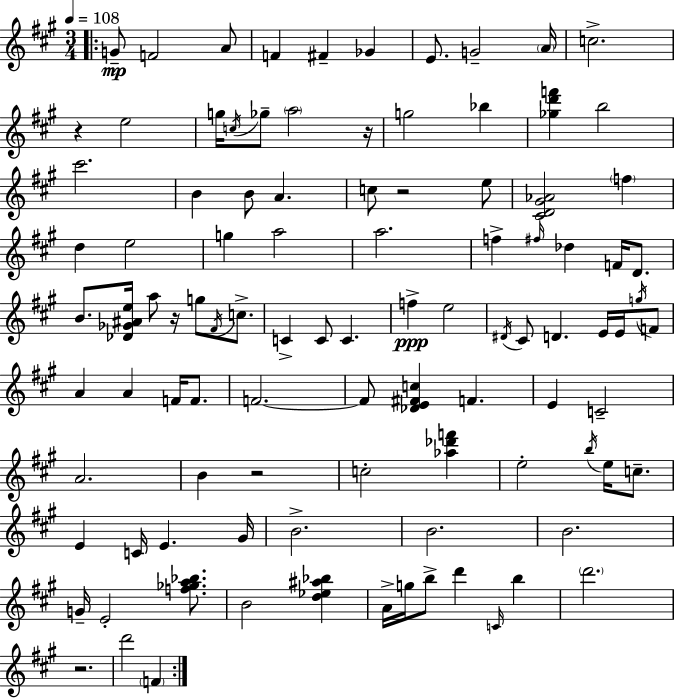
{
  \clef treble
  \numericTimeSignature
  \time 3/4
  \key a \major
  \tempo 4 = 108
  \repeat volta 2 { \bar ".|:" g'8--\mp f'2 a'8 | f'4 fis'4-- ges'4 | e'8. g'2-- \parenthesize a'16 | c''2.-> | \break r4 e''2 | g''16 \acciaccatura { c''16 } ges''8-- \parenthesize a''2 r16 | g''2 bes''4 | <ges'' d''' f'''>4 b''2 | \break cis'''2. | b'4 b'8 a'4. | c''8 r2 e''8 | <cis' d' gis' aes'>2 \parenthesize f''4 | \break d''4 e''2 | g''4 a''2 | a''2. | f''4-> \grace { fis''16 } des''4 f'16 d'8. | \break b'8. <des' ges' ais' e''>16 a''8 r16 g''8 \acciaccatura { fis'16 } c''8.-> | c'4-> c'8 c'4. | f''4->\ppp e''2 | \acciaccatura { dis'16 } cis'8 d'4. e'16 e'16 \acciaccatura { g''16 } f'8 | \break a'4 a'4 f'16 f'8. | f'2.~ | f'8 <des' e' fis' c''>4 f'4. | e'4 c'2-- | \break a'2. | b'4 r2 | c''2-. <aes'' des''' f'''>4 | e''2-. \acciaccatura { b''16 } e''16 c''8.-- | \break e'4 c'16 e'4. gis'16 | b'2.-> | b'2. | b'2. | \break g'16-- e'2-. <f'' ges'' a'' bes''>8. | b'2 <d'' ees'' ais'' bes''>4 | a'16-> g''16 b''8-> d'''4 \grace { c'16 } b''4 | \parenthesize d'''2. | \break r2. | d'''2 \parenthesize f'4 | }
}